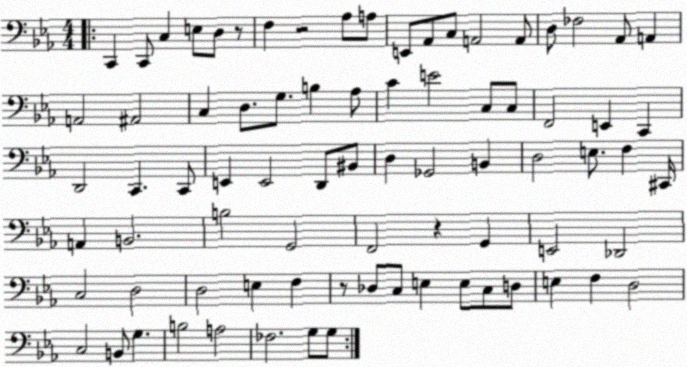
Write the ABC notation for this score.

X:1
T:
M:4/4
L:1/8
K:Eb clef=bass
|: C,,2 C,, C,2 =E, D, z | F,2 z4 A, =A, | =E,, A,, C, =A,,4 =A,, | D, _F,4 A,, =A,,2 |
=A,,4 ^A,,4 | C,2 D,3/2 G,3/2 =B,2 A, | C2 =E4 C, C, | F,,4 =E,,2 C,,2 |
D,,4 C,,3 C,, | =E,,2 =E,,4 D,, ^B,, | D,2 _G,,4 =B,,2 | D,4 =E,3/2 F,2 ^C,,/2 |
=A,,2 =B,,6 | =B,4 G,,4 | F,,4 z2 G,,2 | =E,,4 _D,,4 |
C,4 D,4 | D,4 =E,2 F,2 | z _D, C, =E,2 =E, C, =D, | =E,2 F,2 D,4 |
C,4 =B,, G,3 | =B,4 =A,4 | _F,6 G, G, :|